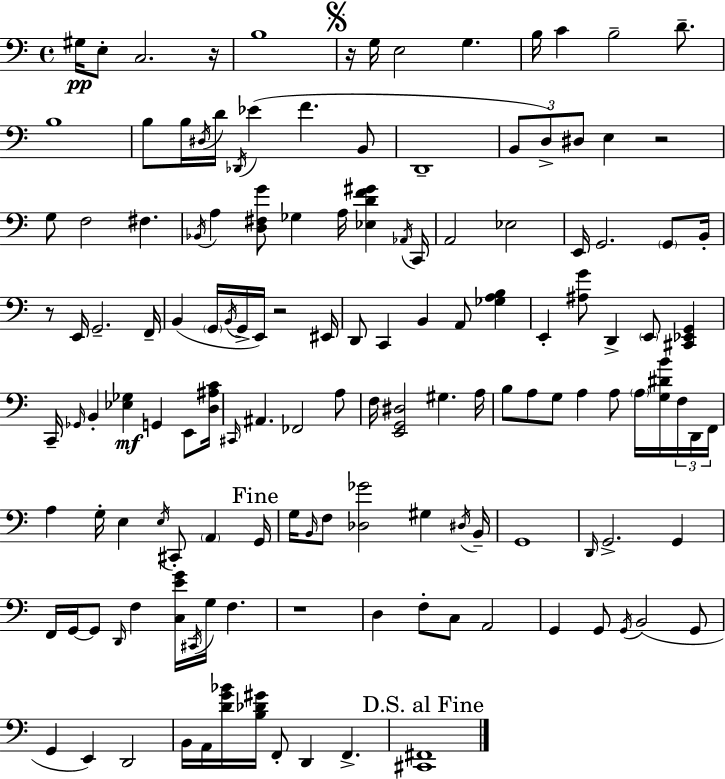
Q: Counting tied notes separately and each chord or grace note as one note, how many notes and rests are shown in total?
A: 139